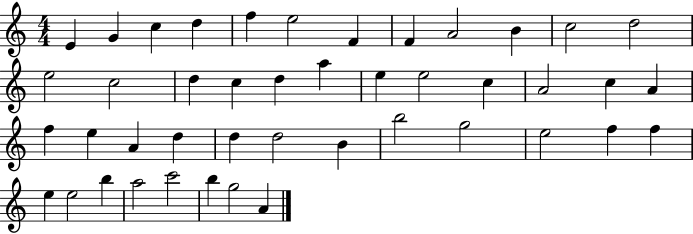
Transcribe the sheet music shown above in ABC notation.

X:1
T:
M:4/4
L:1/8
K:C
E2 G2 c2 d2 | f2 e4 F2 | F2 A4 B2 | c4 d4 |
e4 c4 | d2 c2 d2 a2 | e2 e4 c2 | A4 c2 A2 |
f2 e2 A2 d2 | d2 d4 B2 | b4 g4 | e4 f2 f2 |
e2 e4 b2 | a4 c'4 | b2 g4 A2 |]